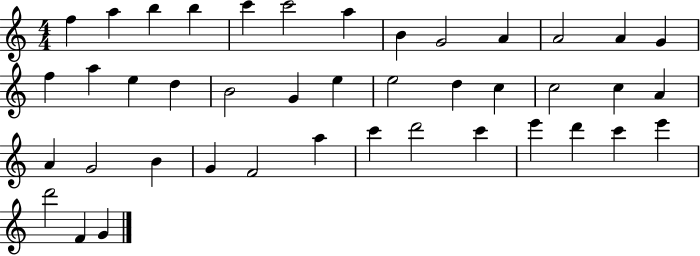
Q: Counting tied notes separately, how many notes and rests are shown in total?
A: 42